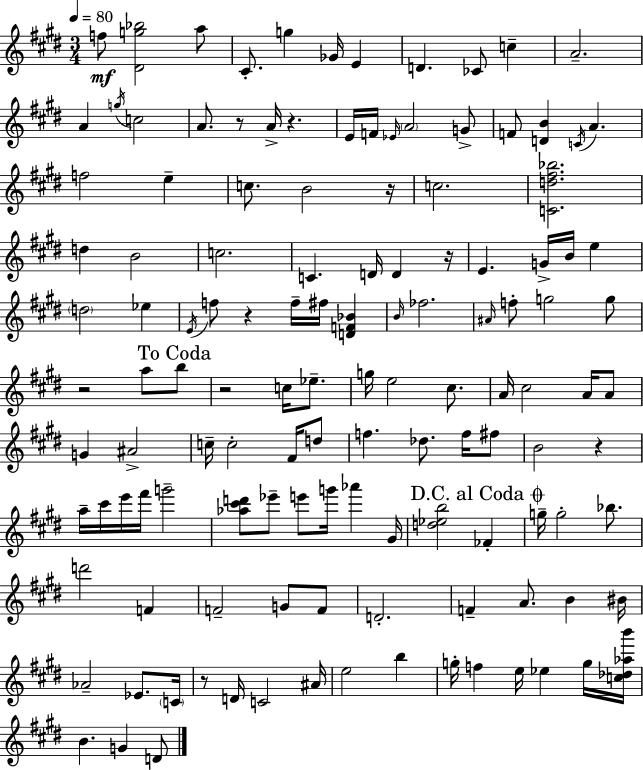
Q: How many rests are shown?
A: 9